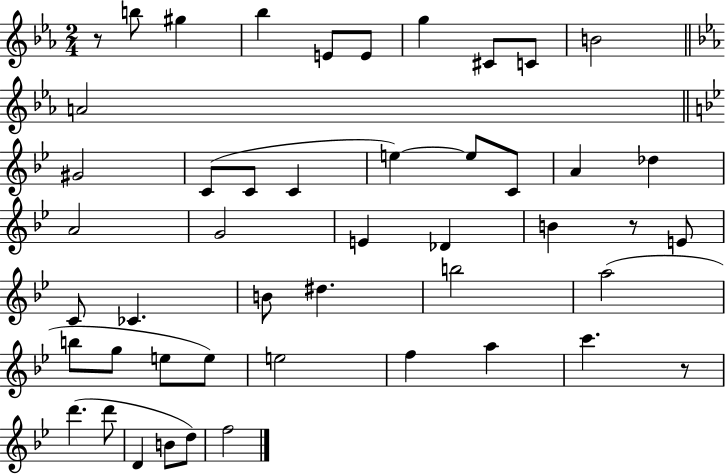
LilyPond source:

{
  \clef treble
  \numericTimeSignature
  \time 2/4
  \key ees \major
  r8 b''8 gis''4 | bes''4 e'8 e'8 | g''4 cis'8 c'8 | b'2 | \break \bar "||" \break \key c \minor a'2 | \bar "||" \break \key bes \major gis'2 | c'8( c'8 c'4 | e''4~) e''8 c'8 | a'4 des''4 | \break a'2 | g'2 | e'4 des'4 | b'4 r8 e'8 | \break c'8 ces'4. | b'8 dis''4. | b''2 | a''2( | \break b''8 g''8 e''8 e''8) | e''2 | f''4 a''4 | c'''4. r8 | \break d'''4.( d'''8 | d'4 b'8 d''8) | f''2 | \bar "|."
}